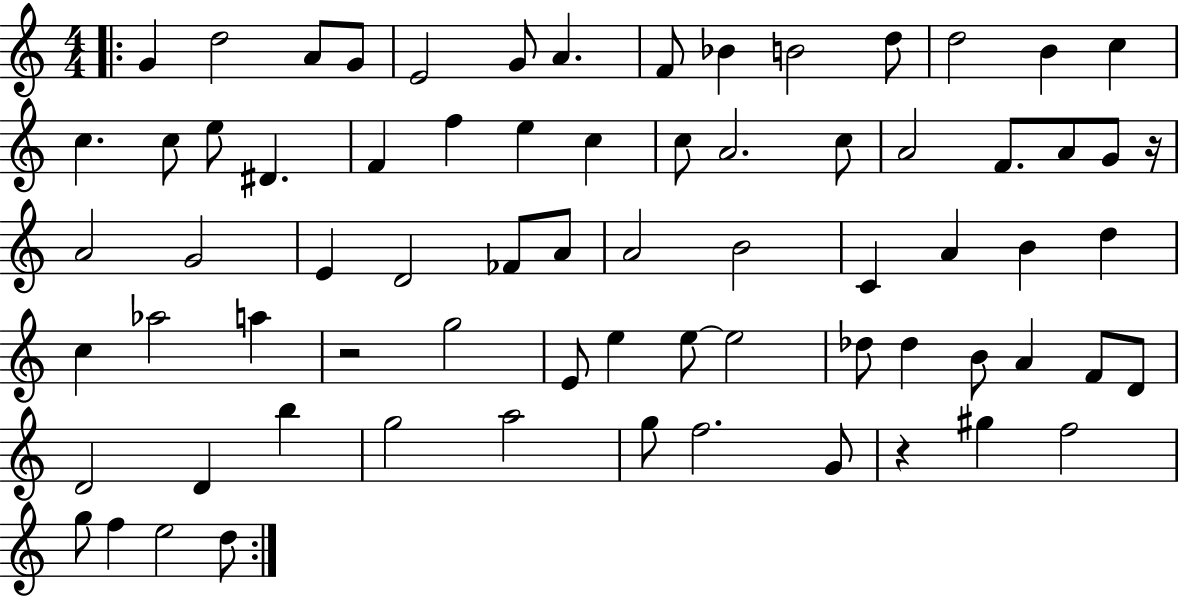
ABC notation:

X:1
T:
M:4/4
L:1/8
K:C
|: G2 d4 A G | E4 G A3 | F _B2 =B4 d | d4 B2 c2 |
c3 c e ^D3 | F2 f2 e2 c2 | c A6 c | A4 F3/2 A G z/2 |
A4 G4 | E2 D4 _F A | A4 B4 | C2 A2 B2 d2 |
c2 _a4 =a2 | z4 g4 | E e2 e- e4 | _d _d2 B A2 F =D |
D4 D2 b2 | g4 a4 | g f6 G | z2 ^g2 f4 |
g f2 e4 d :|